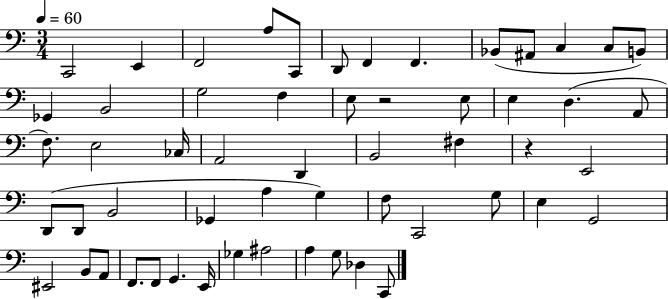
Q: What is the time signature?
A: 3/4